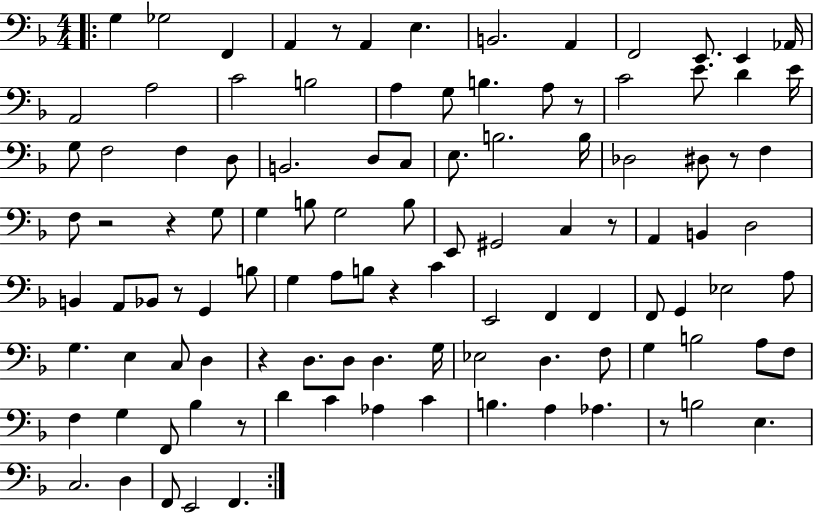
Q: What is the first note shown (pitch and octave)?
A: G3